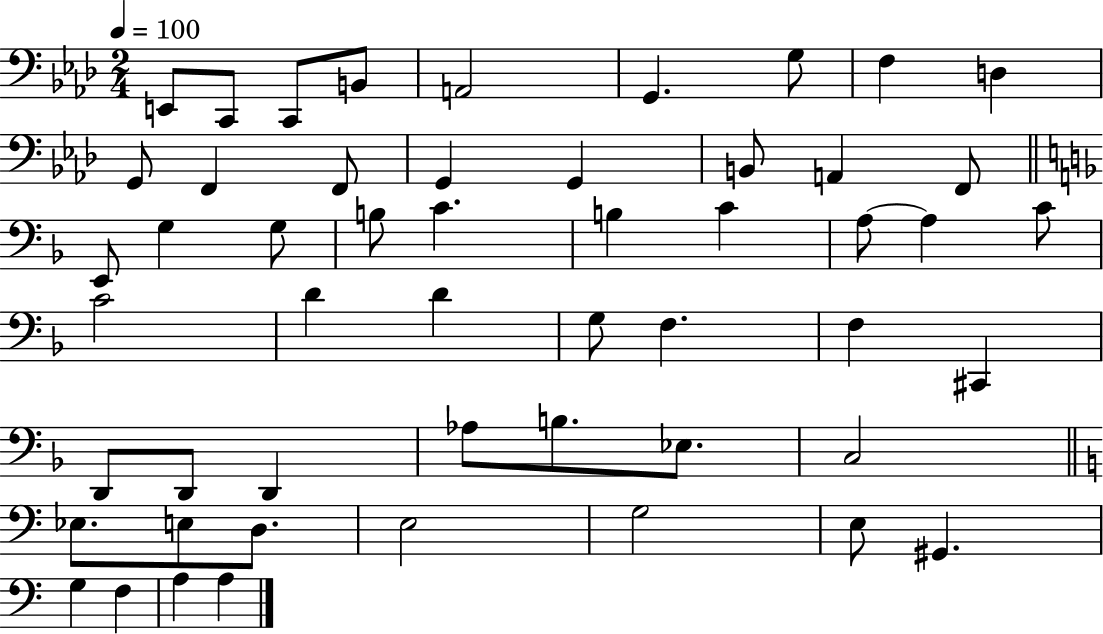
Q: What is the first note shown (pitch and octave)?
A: E2